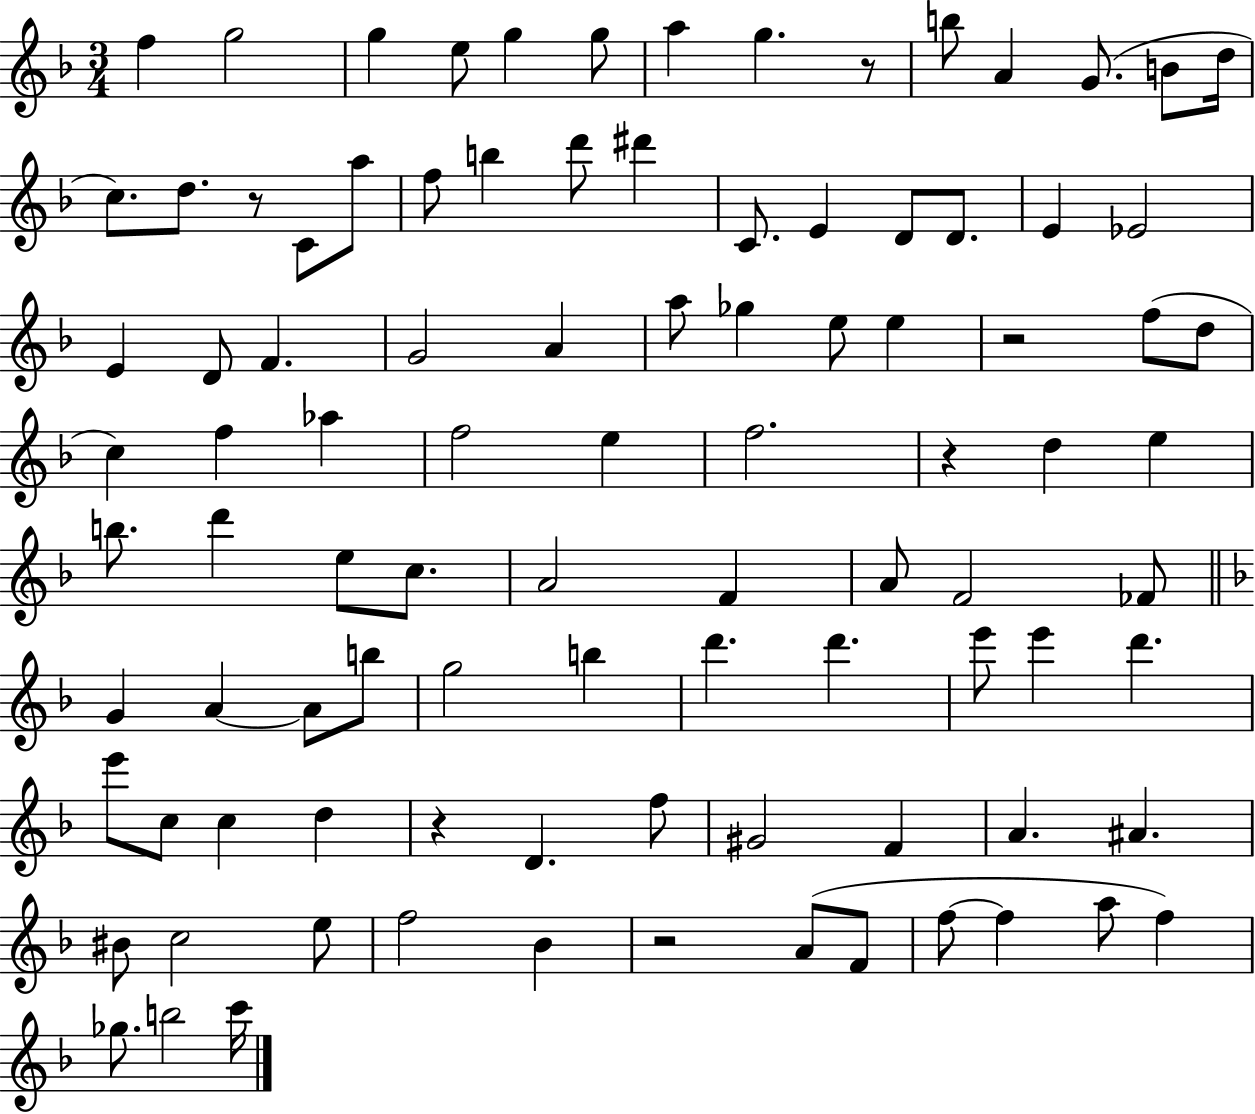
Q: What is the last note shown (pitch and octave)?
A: C6